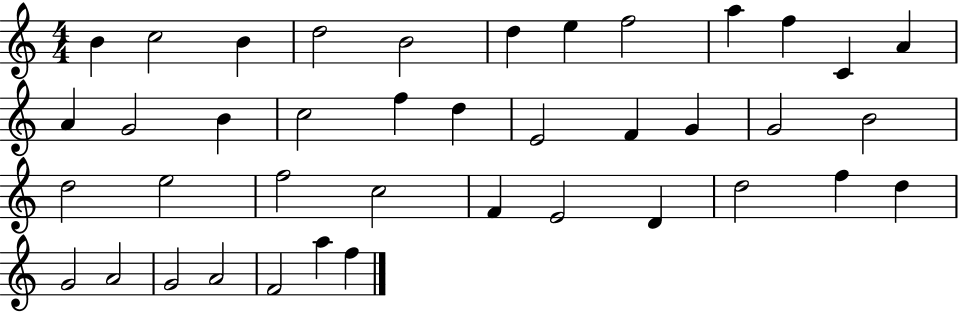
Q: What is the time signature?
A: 4/4